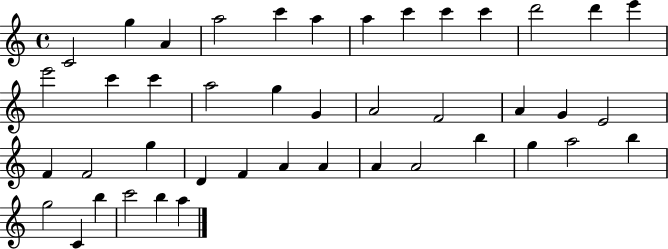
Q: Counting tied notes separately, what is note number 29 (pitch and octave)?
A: F4